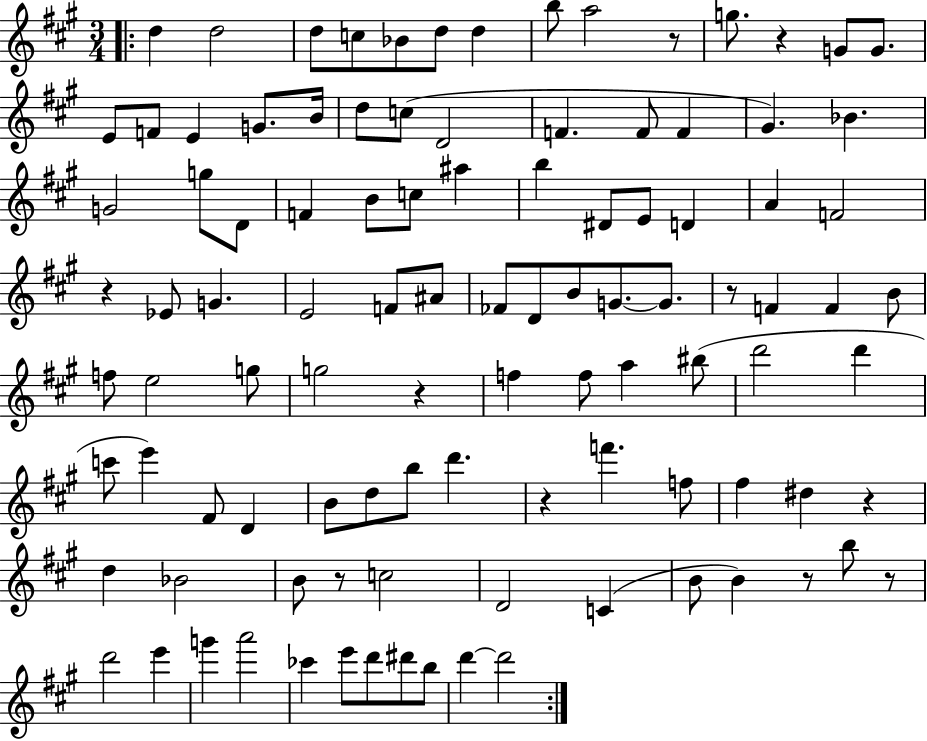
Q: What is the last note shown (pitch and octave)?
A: D6